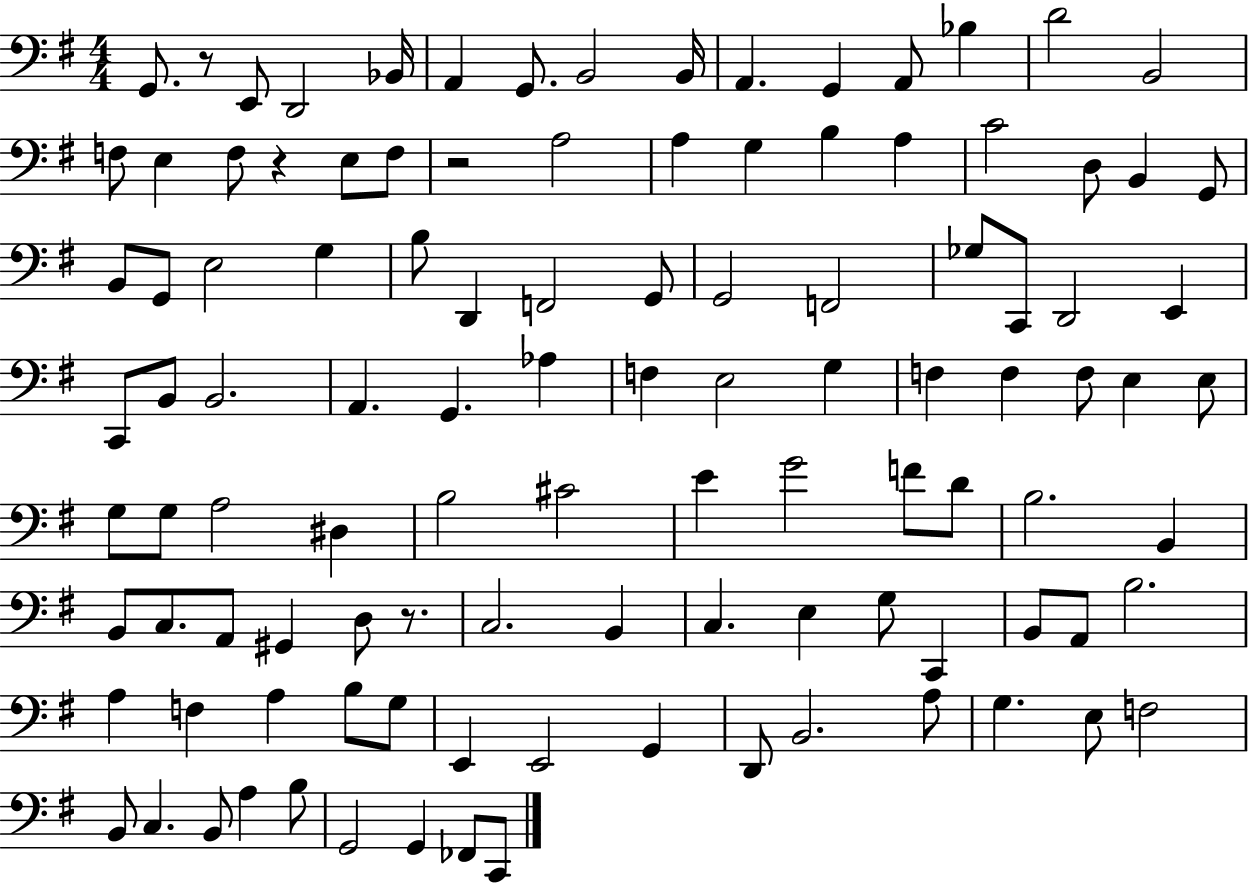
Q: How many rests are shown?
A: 4